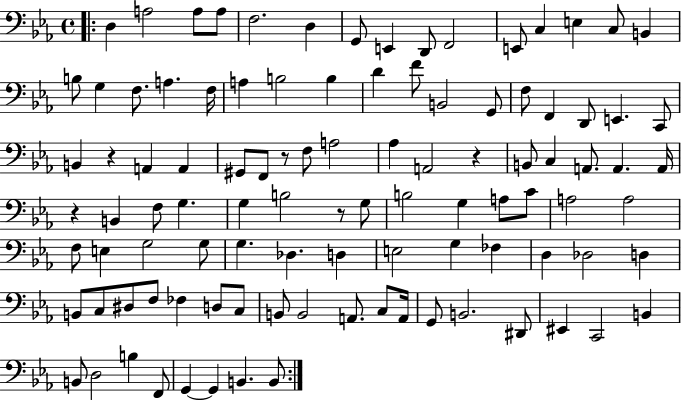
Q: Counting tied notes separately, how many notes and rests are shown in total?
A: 102